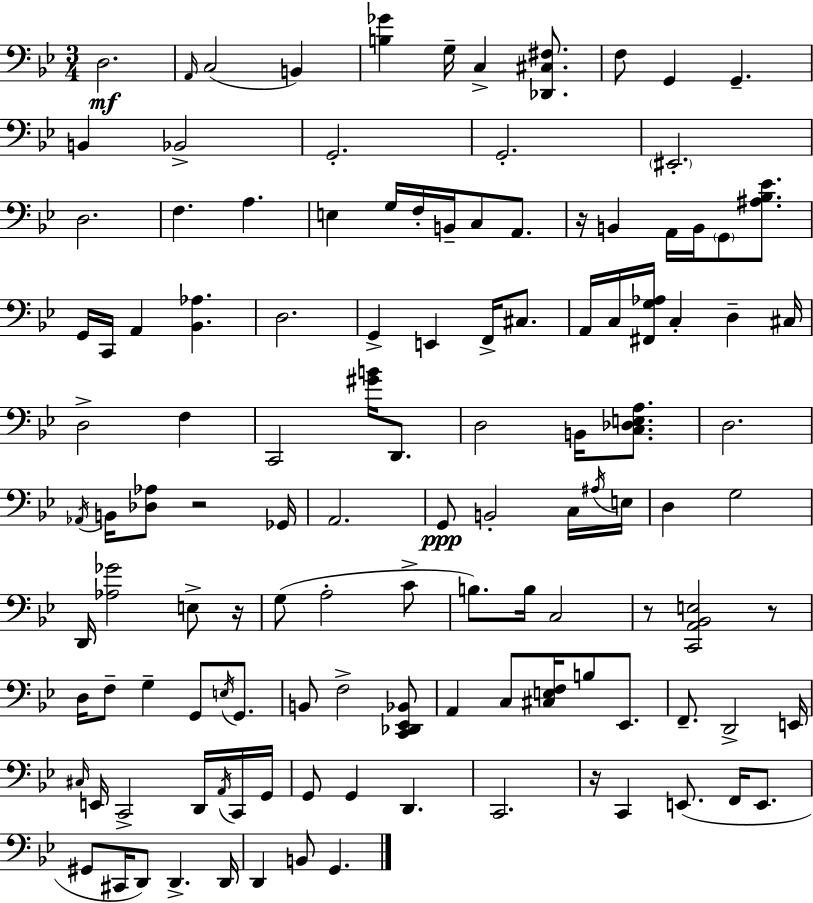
D3/h. {A2/s} C3/h B2/q [B3,Gb4]/q G3/s C3/q [Db2,C#3,F#3]/e. F3/e G2/q G2/q. B2/q Bb2/h G2/h. G2/h. E#2/h. D3/h. F3/q. A3/q. E3/q G3/s F3/s B2/s C3/e A2/e. R/s B2/q A2/s B2/s G2/e [A#3,Bb3,Eb4]/e. G2/s C2/s A2/q [Bb2,Ab3]/q. D3/h. G2/q E2/q F2/s C#3/e. A2/s C3/s [F#2,G3,Ab3]/s C3/q D3/q C#3/s D3/h F3/q C2/h [G#4,B4]/s D2/e. D3/h B2/s [C3,Db3,E3,A3]/e. D3/h. {Ab2/s} B2/s [Db3,Ab3]/e R/h Gb2/s A2/h. G2/e B2/h C3/s {A#3/s} E3/s D3/q G3/h D2/s [Ab3,Gb4]/h E3/e R/s G3/e A3/h C4/e B3/e. B3/s C3/h R/e [C2,A2,Bb2,E3]/h R/e D3/s F3/e G3/q G2/e {E3/s} G2/e. B2/e F3/h [C2,Db2,Eb2,Bb2]/e A2/q C3/e [C#3,E3,F3]/s B3/e Eb2/e. F2/e. D2/h E2/s {C#3/s} E2/s C2/h D2/s {A2/s} C2/s G2/s G2/e G2/q D2/q. C2/h. R/s C2/q E2/e. F2/s E2/e. G#2/e C#2/s D2/e D2/q. D2/s D2/q B2/e G2/q.